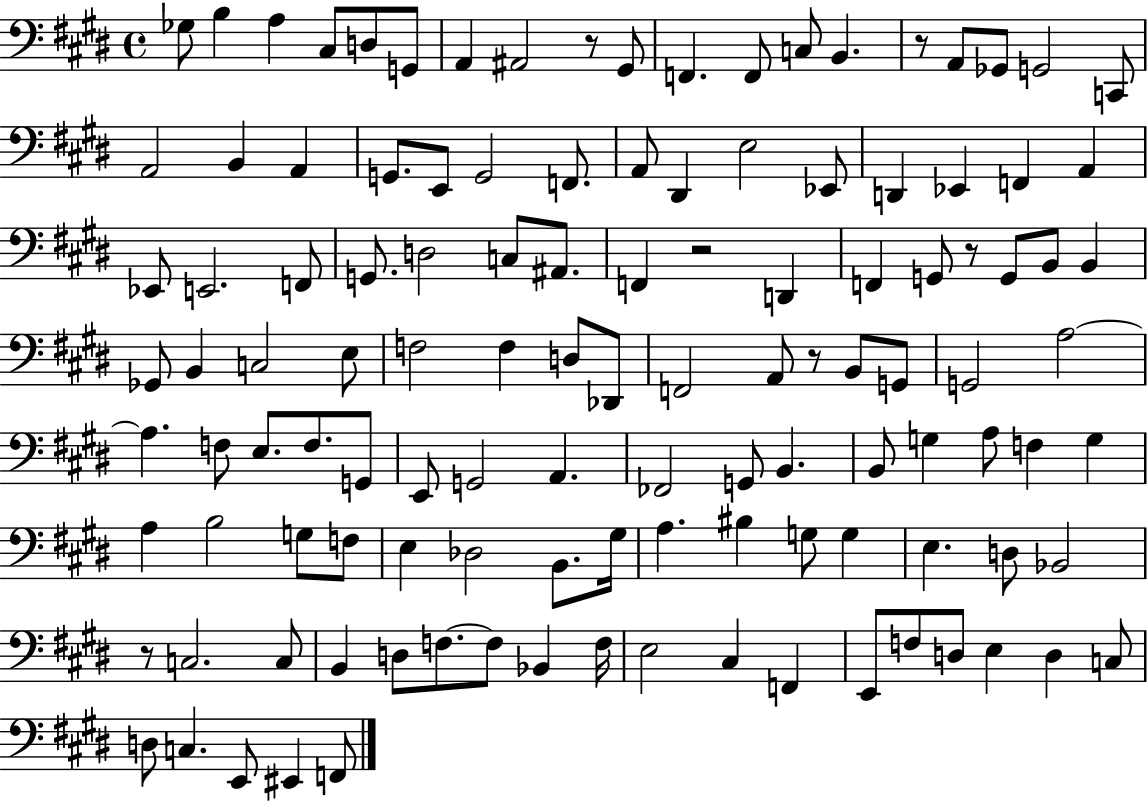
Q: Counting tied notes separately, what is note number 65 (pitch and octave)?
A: G2